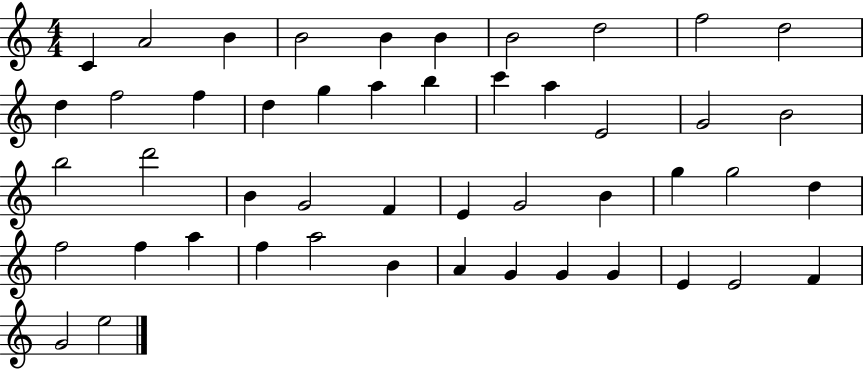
{
  \clef treble
  \numericTimeSignature
  \time 4/4
  \key c \major
  c'4 a'2 b'4 | b'2 b'4 b'4 | b'2 d''2 | f''2 d''2 | \break d''4 f''2 f''4 | d''4 g''4 a''4 b''4 | c'''4 a''4 e'2 | g'2 b'2 | \break b''2 d'''2 | b'4 g'2 f'4 | e'4 g'2 b'4 | g''4 g''2 d''4 | \break f''2 f''4 a''4 | f''4 a''2 b'4 | a'4 g'4 g'4 g'4 | e'4 e'2 f'4 | \break g'2 e''2 | \bar "|."
}